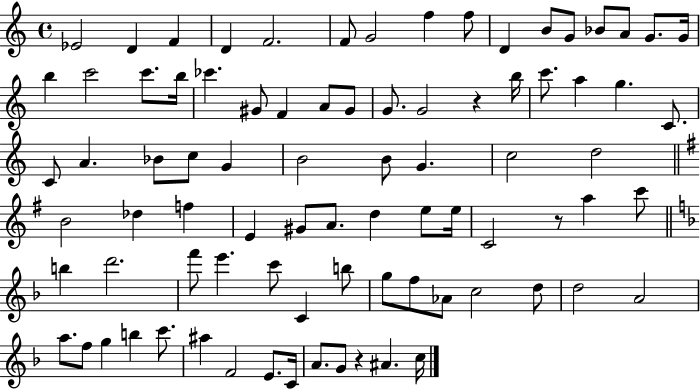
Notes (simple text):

Eb4/h D4/q F4/q D4/q F4/h. F4/e G4/h F5/q F5/e D4/q B4/e G4/e Bb4/e A4/e G4/e. G4/s B5/q C6/h C6/e. B5/s Cb6/q. G#4/e F4/q A4/e G#4/e G4/e. G4/h R/q B5/s C6/e. A5/q G5/q. C4/e. C4/e A4/q. Bb4/e C5/e G4/q B4/h B4/e G4/q. C5/h D5/h B4/h Db5/q F5/q E4/q G#4/e A4/e. D5/q E5/e E5/s C4/h R/e A5/q C6/e B5/q D6/h. F6/e E6/q. C6/e C4/q B5/e G5/e F5/e Ab4/e C5/h D5/e D5/h A4/h A5/e. F5/e G5/q B5/q C6/e. A#5/q F4/h E4/e. C4/s A4/e. G4/e R/q A#4/q. C5/s